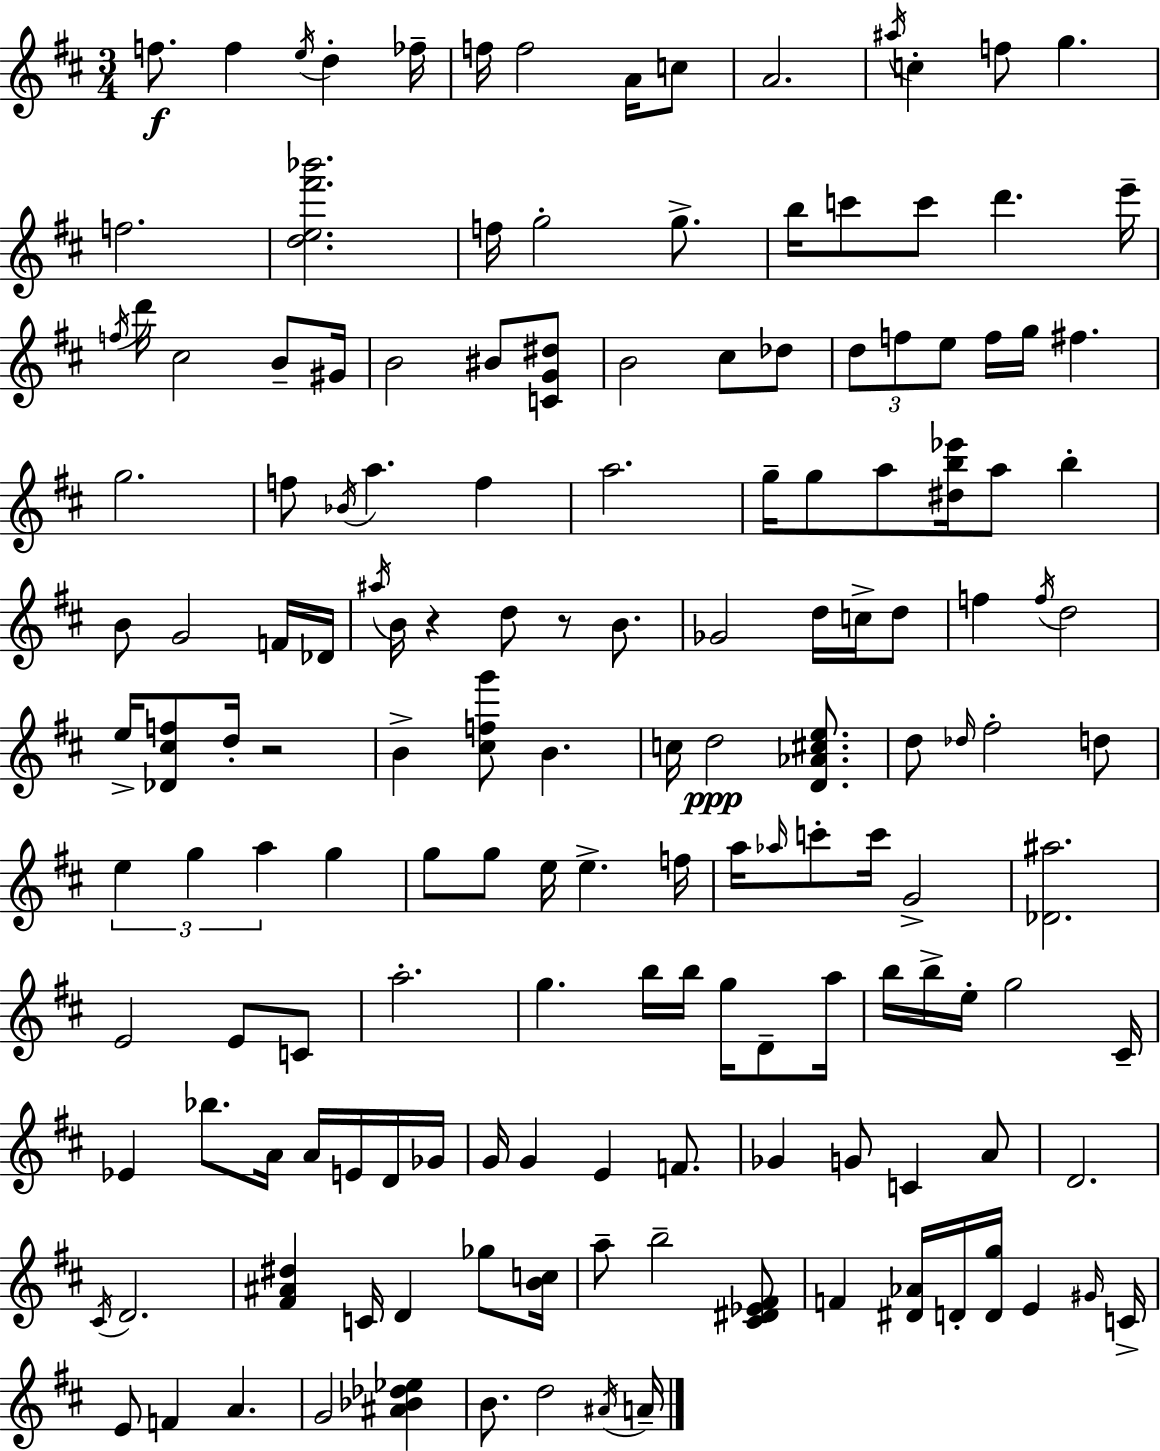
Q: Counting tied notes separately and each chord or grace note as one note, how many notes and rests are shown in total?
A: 156